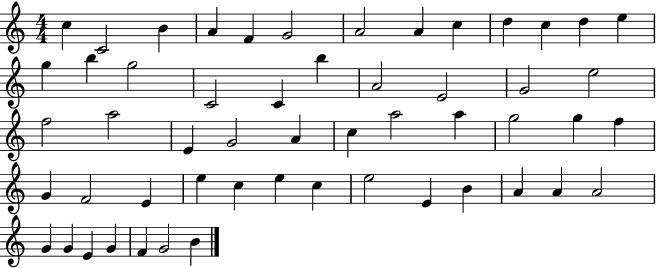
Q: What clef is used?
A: treble